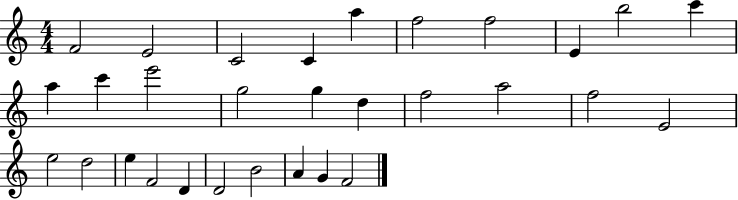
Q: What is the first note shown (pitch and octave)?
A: F4